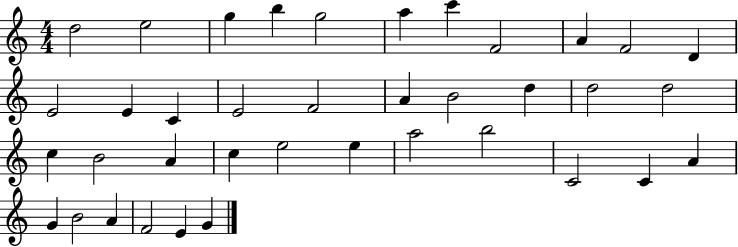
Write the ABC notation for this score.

X:1
T:
M:4/4
L:1/8
K:C
d4 e4 | g2 b2 g4 | a2 c'2 F4 | A2 F4 D2 |
E4 E2 C2 | E4 F4 | A2 B4 d2 | d4 d4 |
c2 B4 A2 | c2 e4 e2 | a4 b4 | C4 C2 A2 |
G2 B4 A2 | F4 E2 G2 |]